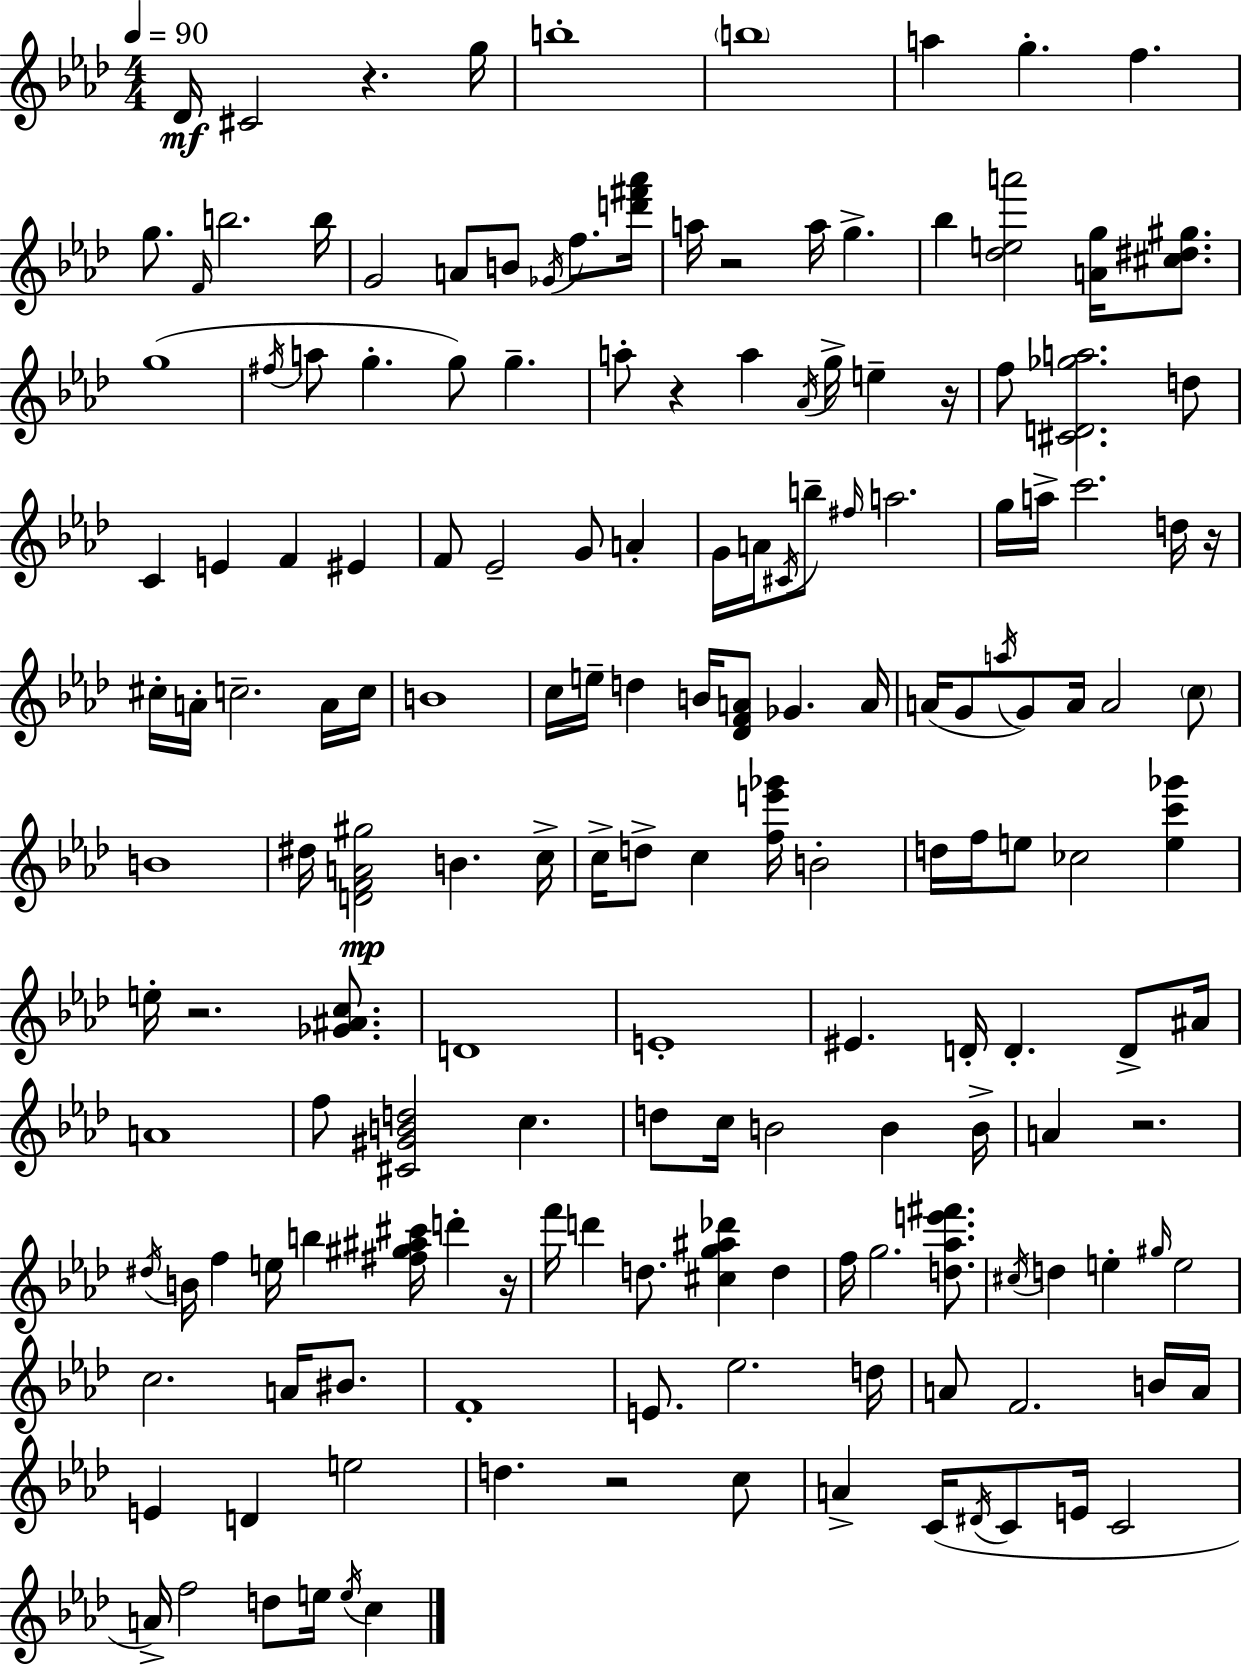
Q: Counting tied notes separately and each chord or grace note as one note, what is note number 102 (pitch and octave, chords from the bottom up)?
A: A4